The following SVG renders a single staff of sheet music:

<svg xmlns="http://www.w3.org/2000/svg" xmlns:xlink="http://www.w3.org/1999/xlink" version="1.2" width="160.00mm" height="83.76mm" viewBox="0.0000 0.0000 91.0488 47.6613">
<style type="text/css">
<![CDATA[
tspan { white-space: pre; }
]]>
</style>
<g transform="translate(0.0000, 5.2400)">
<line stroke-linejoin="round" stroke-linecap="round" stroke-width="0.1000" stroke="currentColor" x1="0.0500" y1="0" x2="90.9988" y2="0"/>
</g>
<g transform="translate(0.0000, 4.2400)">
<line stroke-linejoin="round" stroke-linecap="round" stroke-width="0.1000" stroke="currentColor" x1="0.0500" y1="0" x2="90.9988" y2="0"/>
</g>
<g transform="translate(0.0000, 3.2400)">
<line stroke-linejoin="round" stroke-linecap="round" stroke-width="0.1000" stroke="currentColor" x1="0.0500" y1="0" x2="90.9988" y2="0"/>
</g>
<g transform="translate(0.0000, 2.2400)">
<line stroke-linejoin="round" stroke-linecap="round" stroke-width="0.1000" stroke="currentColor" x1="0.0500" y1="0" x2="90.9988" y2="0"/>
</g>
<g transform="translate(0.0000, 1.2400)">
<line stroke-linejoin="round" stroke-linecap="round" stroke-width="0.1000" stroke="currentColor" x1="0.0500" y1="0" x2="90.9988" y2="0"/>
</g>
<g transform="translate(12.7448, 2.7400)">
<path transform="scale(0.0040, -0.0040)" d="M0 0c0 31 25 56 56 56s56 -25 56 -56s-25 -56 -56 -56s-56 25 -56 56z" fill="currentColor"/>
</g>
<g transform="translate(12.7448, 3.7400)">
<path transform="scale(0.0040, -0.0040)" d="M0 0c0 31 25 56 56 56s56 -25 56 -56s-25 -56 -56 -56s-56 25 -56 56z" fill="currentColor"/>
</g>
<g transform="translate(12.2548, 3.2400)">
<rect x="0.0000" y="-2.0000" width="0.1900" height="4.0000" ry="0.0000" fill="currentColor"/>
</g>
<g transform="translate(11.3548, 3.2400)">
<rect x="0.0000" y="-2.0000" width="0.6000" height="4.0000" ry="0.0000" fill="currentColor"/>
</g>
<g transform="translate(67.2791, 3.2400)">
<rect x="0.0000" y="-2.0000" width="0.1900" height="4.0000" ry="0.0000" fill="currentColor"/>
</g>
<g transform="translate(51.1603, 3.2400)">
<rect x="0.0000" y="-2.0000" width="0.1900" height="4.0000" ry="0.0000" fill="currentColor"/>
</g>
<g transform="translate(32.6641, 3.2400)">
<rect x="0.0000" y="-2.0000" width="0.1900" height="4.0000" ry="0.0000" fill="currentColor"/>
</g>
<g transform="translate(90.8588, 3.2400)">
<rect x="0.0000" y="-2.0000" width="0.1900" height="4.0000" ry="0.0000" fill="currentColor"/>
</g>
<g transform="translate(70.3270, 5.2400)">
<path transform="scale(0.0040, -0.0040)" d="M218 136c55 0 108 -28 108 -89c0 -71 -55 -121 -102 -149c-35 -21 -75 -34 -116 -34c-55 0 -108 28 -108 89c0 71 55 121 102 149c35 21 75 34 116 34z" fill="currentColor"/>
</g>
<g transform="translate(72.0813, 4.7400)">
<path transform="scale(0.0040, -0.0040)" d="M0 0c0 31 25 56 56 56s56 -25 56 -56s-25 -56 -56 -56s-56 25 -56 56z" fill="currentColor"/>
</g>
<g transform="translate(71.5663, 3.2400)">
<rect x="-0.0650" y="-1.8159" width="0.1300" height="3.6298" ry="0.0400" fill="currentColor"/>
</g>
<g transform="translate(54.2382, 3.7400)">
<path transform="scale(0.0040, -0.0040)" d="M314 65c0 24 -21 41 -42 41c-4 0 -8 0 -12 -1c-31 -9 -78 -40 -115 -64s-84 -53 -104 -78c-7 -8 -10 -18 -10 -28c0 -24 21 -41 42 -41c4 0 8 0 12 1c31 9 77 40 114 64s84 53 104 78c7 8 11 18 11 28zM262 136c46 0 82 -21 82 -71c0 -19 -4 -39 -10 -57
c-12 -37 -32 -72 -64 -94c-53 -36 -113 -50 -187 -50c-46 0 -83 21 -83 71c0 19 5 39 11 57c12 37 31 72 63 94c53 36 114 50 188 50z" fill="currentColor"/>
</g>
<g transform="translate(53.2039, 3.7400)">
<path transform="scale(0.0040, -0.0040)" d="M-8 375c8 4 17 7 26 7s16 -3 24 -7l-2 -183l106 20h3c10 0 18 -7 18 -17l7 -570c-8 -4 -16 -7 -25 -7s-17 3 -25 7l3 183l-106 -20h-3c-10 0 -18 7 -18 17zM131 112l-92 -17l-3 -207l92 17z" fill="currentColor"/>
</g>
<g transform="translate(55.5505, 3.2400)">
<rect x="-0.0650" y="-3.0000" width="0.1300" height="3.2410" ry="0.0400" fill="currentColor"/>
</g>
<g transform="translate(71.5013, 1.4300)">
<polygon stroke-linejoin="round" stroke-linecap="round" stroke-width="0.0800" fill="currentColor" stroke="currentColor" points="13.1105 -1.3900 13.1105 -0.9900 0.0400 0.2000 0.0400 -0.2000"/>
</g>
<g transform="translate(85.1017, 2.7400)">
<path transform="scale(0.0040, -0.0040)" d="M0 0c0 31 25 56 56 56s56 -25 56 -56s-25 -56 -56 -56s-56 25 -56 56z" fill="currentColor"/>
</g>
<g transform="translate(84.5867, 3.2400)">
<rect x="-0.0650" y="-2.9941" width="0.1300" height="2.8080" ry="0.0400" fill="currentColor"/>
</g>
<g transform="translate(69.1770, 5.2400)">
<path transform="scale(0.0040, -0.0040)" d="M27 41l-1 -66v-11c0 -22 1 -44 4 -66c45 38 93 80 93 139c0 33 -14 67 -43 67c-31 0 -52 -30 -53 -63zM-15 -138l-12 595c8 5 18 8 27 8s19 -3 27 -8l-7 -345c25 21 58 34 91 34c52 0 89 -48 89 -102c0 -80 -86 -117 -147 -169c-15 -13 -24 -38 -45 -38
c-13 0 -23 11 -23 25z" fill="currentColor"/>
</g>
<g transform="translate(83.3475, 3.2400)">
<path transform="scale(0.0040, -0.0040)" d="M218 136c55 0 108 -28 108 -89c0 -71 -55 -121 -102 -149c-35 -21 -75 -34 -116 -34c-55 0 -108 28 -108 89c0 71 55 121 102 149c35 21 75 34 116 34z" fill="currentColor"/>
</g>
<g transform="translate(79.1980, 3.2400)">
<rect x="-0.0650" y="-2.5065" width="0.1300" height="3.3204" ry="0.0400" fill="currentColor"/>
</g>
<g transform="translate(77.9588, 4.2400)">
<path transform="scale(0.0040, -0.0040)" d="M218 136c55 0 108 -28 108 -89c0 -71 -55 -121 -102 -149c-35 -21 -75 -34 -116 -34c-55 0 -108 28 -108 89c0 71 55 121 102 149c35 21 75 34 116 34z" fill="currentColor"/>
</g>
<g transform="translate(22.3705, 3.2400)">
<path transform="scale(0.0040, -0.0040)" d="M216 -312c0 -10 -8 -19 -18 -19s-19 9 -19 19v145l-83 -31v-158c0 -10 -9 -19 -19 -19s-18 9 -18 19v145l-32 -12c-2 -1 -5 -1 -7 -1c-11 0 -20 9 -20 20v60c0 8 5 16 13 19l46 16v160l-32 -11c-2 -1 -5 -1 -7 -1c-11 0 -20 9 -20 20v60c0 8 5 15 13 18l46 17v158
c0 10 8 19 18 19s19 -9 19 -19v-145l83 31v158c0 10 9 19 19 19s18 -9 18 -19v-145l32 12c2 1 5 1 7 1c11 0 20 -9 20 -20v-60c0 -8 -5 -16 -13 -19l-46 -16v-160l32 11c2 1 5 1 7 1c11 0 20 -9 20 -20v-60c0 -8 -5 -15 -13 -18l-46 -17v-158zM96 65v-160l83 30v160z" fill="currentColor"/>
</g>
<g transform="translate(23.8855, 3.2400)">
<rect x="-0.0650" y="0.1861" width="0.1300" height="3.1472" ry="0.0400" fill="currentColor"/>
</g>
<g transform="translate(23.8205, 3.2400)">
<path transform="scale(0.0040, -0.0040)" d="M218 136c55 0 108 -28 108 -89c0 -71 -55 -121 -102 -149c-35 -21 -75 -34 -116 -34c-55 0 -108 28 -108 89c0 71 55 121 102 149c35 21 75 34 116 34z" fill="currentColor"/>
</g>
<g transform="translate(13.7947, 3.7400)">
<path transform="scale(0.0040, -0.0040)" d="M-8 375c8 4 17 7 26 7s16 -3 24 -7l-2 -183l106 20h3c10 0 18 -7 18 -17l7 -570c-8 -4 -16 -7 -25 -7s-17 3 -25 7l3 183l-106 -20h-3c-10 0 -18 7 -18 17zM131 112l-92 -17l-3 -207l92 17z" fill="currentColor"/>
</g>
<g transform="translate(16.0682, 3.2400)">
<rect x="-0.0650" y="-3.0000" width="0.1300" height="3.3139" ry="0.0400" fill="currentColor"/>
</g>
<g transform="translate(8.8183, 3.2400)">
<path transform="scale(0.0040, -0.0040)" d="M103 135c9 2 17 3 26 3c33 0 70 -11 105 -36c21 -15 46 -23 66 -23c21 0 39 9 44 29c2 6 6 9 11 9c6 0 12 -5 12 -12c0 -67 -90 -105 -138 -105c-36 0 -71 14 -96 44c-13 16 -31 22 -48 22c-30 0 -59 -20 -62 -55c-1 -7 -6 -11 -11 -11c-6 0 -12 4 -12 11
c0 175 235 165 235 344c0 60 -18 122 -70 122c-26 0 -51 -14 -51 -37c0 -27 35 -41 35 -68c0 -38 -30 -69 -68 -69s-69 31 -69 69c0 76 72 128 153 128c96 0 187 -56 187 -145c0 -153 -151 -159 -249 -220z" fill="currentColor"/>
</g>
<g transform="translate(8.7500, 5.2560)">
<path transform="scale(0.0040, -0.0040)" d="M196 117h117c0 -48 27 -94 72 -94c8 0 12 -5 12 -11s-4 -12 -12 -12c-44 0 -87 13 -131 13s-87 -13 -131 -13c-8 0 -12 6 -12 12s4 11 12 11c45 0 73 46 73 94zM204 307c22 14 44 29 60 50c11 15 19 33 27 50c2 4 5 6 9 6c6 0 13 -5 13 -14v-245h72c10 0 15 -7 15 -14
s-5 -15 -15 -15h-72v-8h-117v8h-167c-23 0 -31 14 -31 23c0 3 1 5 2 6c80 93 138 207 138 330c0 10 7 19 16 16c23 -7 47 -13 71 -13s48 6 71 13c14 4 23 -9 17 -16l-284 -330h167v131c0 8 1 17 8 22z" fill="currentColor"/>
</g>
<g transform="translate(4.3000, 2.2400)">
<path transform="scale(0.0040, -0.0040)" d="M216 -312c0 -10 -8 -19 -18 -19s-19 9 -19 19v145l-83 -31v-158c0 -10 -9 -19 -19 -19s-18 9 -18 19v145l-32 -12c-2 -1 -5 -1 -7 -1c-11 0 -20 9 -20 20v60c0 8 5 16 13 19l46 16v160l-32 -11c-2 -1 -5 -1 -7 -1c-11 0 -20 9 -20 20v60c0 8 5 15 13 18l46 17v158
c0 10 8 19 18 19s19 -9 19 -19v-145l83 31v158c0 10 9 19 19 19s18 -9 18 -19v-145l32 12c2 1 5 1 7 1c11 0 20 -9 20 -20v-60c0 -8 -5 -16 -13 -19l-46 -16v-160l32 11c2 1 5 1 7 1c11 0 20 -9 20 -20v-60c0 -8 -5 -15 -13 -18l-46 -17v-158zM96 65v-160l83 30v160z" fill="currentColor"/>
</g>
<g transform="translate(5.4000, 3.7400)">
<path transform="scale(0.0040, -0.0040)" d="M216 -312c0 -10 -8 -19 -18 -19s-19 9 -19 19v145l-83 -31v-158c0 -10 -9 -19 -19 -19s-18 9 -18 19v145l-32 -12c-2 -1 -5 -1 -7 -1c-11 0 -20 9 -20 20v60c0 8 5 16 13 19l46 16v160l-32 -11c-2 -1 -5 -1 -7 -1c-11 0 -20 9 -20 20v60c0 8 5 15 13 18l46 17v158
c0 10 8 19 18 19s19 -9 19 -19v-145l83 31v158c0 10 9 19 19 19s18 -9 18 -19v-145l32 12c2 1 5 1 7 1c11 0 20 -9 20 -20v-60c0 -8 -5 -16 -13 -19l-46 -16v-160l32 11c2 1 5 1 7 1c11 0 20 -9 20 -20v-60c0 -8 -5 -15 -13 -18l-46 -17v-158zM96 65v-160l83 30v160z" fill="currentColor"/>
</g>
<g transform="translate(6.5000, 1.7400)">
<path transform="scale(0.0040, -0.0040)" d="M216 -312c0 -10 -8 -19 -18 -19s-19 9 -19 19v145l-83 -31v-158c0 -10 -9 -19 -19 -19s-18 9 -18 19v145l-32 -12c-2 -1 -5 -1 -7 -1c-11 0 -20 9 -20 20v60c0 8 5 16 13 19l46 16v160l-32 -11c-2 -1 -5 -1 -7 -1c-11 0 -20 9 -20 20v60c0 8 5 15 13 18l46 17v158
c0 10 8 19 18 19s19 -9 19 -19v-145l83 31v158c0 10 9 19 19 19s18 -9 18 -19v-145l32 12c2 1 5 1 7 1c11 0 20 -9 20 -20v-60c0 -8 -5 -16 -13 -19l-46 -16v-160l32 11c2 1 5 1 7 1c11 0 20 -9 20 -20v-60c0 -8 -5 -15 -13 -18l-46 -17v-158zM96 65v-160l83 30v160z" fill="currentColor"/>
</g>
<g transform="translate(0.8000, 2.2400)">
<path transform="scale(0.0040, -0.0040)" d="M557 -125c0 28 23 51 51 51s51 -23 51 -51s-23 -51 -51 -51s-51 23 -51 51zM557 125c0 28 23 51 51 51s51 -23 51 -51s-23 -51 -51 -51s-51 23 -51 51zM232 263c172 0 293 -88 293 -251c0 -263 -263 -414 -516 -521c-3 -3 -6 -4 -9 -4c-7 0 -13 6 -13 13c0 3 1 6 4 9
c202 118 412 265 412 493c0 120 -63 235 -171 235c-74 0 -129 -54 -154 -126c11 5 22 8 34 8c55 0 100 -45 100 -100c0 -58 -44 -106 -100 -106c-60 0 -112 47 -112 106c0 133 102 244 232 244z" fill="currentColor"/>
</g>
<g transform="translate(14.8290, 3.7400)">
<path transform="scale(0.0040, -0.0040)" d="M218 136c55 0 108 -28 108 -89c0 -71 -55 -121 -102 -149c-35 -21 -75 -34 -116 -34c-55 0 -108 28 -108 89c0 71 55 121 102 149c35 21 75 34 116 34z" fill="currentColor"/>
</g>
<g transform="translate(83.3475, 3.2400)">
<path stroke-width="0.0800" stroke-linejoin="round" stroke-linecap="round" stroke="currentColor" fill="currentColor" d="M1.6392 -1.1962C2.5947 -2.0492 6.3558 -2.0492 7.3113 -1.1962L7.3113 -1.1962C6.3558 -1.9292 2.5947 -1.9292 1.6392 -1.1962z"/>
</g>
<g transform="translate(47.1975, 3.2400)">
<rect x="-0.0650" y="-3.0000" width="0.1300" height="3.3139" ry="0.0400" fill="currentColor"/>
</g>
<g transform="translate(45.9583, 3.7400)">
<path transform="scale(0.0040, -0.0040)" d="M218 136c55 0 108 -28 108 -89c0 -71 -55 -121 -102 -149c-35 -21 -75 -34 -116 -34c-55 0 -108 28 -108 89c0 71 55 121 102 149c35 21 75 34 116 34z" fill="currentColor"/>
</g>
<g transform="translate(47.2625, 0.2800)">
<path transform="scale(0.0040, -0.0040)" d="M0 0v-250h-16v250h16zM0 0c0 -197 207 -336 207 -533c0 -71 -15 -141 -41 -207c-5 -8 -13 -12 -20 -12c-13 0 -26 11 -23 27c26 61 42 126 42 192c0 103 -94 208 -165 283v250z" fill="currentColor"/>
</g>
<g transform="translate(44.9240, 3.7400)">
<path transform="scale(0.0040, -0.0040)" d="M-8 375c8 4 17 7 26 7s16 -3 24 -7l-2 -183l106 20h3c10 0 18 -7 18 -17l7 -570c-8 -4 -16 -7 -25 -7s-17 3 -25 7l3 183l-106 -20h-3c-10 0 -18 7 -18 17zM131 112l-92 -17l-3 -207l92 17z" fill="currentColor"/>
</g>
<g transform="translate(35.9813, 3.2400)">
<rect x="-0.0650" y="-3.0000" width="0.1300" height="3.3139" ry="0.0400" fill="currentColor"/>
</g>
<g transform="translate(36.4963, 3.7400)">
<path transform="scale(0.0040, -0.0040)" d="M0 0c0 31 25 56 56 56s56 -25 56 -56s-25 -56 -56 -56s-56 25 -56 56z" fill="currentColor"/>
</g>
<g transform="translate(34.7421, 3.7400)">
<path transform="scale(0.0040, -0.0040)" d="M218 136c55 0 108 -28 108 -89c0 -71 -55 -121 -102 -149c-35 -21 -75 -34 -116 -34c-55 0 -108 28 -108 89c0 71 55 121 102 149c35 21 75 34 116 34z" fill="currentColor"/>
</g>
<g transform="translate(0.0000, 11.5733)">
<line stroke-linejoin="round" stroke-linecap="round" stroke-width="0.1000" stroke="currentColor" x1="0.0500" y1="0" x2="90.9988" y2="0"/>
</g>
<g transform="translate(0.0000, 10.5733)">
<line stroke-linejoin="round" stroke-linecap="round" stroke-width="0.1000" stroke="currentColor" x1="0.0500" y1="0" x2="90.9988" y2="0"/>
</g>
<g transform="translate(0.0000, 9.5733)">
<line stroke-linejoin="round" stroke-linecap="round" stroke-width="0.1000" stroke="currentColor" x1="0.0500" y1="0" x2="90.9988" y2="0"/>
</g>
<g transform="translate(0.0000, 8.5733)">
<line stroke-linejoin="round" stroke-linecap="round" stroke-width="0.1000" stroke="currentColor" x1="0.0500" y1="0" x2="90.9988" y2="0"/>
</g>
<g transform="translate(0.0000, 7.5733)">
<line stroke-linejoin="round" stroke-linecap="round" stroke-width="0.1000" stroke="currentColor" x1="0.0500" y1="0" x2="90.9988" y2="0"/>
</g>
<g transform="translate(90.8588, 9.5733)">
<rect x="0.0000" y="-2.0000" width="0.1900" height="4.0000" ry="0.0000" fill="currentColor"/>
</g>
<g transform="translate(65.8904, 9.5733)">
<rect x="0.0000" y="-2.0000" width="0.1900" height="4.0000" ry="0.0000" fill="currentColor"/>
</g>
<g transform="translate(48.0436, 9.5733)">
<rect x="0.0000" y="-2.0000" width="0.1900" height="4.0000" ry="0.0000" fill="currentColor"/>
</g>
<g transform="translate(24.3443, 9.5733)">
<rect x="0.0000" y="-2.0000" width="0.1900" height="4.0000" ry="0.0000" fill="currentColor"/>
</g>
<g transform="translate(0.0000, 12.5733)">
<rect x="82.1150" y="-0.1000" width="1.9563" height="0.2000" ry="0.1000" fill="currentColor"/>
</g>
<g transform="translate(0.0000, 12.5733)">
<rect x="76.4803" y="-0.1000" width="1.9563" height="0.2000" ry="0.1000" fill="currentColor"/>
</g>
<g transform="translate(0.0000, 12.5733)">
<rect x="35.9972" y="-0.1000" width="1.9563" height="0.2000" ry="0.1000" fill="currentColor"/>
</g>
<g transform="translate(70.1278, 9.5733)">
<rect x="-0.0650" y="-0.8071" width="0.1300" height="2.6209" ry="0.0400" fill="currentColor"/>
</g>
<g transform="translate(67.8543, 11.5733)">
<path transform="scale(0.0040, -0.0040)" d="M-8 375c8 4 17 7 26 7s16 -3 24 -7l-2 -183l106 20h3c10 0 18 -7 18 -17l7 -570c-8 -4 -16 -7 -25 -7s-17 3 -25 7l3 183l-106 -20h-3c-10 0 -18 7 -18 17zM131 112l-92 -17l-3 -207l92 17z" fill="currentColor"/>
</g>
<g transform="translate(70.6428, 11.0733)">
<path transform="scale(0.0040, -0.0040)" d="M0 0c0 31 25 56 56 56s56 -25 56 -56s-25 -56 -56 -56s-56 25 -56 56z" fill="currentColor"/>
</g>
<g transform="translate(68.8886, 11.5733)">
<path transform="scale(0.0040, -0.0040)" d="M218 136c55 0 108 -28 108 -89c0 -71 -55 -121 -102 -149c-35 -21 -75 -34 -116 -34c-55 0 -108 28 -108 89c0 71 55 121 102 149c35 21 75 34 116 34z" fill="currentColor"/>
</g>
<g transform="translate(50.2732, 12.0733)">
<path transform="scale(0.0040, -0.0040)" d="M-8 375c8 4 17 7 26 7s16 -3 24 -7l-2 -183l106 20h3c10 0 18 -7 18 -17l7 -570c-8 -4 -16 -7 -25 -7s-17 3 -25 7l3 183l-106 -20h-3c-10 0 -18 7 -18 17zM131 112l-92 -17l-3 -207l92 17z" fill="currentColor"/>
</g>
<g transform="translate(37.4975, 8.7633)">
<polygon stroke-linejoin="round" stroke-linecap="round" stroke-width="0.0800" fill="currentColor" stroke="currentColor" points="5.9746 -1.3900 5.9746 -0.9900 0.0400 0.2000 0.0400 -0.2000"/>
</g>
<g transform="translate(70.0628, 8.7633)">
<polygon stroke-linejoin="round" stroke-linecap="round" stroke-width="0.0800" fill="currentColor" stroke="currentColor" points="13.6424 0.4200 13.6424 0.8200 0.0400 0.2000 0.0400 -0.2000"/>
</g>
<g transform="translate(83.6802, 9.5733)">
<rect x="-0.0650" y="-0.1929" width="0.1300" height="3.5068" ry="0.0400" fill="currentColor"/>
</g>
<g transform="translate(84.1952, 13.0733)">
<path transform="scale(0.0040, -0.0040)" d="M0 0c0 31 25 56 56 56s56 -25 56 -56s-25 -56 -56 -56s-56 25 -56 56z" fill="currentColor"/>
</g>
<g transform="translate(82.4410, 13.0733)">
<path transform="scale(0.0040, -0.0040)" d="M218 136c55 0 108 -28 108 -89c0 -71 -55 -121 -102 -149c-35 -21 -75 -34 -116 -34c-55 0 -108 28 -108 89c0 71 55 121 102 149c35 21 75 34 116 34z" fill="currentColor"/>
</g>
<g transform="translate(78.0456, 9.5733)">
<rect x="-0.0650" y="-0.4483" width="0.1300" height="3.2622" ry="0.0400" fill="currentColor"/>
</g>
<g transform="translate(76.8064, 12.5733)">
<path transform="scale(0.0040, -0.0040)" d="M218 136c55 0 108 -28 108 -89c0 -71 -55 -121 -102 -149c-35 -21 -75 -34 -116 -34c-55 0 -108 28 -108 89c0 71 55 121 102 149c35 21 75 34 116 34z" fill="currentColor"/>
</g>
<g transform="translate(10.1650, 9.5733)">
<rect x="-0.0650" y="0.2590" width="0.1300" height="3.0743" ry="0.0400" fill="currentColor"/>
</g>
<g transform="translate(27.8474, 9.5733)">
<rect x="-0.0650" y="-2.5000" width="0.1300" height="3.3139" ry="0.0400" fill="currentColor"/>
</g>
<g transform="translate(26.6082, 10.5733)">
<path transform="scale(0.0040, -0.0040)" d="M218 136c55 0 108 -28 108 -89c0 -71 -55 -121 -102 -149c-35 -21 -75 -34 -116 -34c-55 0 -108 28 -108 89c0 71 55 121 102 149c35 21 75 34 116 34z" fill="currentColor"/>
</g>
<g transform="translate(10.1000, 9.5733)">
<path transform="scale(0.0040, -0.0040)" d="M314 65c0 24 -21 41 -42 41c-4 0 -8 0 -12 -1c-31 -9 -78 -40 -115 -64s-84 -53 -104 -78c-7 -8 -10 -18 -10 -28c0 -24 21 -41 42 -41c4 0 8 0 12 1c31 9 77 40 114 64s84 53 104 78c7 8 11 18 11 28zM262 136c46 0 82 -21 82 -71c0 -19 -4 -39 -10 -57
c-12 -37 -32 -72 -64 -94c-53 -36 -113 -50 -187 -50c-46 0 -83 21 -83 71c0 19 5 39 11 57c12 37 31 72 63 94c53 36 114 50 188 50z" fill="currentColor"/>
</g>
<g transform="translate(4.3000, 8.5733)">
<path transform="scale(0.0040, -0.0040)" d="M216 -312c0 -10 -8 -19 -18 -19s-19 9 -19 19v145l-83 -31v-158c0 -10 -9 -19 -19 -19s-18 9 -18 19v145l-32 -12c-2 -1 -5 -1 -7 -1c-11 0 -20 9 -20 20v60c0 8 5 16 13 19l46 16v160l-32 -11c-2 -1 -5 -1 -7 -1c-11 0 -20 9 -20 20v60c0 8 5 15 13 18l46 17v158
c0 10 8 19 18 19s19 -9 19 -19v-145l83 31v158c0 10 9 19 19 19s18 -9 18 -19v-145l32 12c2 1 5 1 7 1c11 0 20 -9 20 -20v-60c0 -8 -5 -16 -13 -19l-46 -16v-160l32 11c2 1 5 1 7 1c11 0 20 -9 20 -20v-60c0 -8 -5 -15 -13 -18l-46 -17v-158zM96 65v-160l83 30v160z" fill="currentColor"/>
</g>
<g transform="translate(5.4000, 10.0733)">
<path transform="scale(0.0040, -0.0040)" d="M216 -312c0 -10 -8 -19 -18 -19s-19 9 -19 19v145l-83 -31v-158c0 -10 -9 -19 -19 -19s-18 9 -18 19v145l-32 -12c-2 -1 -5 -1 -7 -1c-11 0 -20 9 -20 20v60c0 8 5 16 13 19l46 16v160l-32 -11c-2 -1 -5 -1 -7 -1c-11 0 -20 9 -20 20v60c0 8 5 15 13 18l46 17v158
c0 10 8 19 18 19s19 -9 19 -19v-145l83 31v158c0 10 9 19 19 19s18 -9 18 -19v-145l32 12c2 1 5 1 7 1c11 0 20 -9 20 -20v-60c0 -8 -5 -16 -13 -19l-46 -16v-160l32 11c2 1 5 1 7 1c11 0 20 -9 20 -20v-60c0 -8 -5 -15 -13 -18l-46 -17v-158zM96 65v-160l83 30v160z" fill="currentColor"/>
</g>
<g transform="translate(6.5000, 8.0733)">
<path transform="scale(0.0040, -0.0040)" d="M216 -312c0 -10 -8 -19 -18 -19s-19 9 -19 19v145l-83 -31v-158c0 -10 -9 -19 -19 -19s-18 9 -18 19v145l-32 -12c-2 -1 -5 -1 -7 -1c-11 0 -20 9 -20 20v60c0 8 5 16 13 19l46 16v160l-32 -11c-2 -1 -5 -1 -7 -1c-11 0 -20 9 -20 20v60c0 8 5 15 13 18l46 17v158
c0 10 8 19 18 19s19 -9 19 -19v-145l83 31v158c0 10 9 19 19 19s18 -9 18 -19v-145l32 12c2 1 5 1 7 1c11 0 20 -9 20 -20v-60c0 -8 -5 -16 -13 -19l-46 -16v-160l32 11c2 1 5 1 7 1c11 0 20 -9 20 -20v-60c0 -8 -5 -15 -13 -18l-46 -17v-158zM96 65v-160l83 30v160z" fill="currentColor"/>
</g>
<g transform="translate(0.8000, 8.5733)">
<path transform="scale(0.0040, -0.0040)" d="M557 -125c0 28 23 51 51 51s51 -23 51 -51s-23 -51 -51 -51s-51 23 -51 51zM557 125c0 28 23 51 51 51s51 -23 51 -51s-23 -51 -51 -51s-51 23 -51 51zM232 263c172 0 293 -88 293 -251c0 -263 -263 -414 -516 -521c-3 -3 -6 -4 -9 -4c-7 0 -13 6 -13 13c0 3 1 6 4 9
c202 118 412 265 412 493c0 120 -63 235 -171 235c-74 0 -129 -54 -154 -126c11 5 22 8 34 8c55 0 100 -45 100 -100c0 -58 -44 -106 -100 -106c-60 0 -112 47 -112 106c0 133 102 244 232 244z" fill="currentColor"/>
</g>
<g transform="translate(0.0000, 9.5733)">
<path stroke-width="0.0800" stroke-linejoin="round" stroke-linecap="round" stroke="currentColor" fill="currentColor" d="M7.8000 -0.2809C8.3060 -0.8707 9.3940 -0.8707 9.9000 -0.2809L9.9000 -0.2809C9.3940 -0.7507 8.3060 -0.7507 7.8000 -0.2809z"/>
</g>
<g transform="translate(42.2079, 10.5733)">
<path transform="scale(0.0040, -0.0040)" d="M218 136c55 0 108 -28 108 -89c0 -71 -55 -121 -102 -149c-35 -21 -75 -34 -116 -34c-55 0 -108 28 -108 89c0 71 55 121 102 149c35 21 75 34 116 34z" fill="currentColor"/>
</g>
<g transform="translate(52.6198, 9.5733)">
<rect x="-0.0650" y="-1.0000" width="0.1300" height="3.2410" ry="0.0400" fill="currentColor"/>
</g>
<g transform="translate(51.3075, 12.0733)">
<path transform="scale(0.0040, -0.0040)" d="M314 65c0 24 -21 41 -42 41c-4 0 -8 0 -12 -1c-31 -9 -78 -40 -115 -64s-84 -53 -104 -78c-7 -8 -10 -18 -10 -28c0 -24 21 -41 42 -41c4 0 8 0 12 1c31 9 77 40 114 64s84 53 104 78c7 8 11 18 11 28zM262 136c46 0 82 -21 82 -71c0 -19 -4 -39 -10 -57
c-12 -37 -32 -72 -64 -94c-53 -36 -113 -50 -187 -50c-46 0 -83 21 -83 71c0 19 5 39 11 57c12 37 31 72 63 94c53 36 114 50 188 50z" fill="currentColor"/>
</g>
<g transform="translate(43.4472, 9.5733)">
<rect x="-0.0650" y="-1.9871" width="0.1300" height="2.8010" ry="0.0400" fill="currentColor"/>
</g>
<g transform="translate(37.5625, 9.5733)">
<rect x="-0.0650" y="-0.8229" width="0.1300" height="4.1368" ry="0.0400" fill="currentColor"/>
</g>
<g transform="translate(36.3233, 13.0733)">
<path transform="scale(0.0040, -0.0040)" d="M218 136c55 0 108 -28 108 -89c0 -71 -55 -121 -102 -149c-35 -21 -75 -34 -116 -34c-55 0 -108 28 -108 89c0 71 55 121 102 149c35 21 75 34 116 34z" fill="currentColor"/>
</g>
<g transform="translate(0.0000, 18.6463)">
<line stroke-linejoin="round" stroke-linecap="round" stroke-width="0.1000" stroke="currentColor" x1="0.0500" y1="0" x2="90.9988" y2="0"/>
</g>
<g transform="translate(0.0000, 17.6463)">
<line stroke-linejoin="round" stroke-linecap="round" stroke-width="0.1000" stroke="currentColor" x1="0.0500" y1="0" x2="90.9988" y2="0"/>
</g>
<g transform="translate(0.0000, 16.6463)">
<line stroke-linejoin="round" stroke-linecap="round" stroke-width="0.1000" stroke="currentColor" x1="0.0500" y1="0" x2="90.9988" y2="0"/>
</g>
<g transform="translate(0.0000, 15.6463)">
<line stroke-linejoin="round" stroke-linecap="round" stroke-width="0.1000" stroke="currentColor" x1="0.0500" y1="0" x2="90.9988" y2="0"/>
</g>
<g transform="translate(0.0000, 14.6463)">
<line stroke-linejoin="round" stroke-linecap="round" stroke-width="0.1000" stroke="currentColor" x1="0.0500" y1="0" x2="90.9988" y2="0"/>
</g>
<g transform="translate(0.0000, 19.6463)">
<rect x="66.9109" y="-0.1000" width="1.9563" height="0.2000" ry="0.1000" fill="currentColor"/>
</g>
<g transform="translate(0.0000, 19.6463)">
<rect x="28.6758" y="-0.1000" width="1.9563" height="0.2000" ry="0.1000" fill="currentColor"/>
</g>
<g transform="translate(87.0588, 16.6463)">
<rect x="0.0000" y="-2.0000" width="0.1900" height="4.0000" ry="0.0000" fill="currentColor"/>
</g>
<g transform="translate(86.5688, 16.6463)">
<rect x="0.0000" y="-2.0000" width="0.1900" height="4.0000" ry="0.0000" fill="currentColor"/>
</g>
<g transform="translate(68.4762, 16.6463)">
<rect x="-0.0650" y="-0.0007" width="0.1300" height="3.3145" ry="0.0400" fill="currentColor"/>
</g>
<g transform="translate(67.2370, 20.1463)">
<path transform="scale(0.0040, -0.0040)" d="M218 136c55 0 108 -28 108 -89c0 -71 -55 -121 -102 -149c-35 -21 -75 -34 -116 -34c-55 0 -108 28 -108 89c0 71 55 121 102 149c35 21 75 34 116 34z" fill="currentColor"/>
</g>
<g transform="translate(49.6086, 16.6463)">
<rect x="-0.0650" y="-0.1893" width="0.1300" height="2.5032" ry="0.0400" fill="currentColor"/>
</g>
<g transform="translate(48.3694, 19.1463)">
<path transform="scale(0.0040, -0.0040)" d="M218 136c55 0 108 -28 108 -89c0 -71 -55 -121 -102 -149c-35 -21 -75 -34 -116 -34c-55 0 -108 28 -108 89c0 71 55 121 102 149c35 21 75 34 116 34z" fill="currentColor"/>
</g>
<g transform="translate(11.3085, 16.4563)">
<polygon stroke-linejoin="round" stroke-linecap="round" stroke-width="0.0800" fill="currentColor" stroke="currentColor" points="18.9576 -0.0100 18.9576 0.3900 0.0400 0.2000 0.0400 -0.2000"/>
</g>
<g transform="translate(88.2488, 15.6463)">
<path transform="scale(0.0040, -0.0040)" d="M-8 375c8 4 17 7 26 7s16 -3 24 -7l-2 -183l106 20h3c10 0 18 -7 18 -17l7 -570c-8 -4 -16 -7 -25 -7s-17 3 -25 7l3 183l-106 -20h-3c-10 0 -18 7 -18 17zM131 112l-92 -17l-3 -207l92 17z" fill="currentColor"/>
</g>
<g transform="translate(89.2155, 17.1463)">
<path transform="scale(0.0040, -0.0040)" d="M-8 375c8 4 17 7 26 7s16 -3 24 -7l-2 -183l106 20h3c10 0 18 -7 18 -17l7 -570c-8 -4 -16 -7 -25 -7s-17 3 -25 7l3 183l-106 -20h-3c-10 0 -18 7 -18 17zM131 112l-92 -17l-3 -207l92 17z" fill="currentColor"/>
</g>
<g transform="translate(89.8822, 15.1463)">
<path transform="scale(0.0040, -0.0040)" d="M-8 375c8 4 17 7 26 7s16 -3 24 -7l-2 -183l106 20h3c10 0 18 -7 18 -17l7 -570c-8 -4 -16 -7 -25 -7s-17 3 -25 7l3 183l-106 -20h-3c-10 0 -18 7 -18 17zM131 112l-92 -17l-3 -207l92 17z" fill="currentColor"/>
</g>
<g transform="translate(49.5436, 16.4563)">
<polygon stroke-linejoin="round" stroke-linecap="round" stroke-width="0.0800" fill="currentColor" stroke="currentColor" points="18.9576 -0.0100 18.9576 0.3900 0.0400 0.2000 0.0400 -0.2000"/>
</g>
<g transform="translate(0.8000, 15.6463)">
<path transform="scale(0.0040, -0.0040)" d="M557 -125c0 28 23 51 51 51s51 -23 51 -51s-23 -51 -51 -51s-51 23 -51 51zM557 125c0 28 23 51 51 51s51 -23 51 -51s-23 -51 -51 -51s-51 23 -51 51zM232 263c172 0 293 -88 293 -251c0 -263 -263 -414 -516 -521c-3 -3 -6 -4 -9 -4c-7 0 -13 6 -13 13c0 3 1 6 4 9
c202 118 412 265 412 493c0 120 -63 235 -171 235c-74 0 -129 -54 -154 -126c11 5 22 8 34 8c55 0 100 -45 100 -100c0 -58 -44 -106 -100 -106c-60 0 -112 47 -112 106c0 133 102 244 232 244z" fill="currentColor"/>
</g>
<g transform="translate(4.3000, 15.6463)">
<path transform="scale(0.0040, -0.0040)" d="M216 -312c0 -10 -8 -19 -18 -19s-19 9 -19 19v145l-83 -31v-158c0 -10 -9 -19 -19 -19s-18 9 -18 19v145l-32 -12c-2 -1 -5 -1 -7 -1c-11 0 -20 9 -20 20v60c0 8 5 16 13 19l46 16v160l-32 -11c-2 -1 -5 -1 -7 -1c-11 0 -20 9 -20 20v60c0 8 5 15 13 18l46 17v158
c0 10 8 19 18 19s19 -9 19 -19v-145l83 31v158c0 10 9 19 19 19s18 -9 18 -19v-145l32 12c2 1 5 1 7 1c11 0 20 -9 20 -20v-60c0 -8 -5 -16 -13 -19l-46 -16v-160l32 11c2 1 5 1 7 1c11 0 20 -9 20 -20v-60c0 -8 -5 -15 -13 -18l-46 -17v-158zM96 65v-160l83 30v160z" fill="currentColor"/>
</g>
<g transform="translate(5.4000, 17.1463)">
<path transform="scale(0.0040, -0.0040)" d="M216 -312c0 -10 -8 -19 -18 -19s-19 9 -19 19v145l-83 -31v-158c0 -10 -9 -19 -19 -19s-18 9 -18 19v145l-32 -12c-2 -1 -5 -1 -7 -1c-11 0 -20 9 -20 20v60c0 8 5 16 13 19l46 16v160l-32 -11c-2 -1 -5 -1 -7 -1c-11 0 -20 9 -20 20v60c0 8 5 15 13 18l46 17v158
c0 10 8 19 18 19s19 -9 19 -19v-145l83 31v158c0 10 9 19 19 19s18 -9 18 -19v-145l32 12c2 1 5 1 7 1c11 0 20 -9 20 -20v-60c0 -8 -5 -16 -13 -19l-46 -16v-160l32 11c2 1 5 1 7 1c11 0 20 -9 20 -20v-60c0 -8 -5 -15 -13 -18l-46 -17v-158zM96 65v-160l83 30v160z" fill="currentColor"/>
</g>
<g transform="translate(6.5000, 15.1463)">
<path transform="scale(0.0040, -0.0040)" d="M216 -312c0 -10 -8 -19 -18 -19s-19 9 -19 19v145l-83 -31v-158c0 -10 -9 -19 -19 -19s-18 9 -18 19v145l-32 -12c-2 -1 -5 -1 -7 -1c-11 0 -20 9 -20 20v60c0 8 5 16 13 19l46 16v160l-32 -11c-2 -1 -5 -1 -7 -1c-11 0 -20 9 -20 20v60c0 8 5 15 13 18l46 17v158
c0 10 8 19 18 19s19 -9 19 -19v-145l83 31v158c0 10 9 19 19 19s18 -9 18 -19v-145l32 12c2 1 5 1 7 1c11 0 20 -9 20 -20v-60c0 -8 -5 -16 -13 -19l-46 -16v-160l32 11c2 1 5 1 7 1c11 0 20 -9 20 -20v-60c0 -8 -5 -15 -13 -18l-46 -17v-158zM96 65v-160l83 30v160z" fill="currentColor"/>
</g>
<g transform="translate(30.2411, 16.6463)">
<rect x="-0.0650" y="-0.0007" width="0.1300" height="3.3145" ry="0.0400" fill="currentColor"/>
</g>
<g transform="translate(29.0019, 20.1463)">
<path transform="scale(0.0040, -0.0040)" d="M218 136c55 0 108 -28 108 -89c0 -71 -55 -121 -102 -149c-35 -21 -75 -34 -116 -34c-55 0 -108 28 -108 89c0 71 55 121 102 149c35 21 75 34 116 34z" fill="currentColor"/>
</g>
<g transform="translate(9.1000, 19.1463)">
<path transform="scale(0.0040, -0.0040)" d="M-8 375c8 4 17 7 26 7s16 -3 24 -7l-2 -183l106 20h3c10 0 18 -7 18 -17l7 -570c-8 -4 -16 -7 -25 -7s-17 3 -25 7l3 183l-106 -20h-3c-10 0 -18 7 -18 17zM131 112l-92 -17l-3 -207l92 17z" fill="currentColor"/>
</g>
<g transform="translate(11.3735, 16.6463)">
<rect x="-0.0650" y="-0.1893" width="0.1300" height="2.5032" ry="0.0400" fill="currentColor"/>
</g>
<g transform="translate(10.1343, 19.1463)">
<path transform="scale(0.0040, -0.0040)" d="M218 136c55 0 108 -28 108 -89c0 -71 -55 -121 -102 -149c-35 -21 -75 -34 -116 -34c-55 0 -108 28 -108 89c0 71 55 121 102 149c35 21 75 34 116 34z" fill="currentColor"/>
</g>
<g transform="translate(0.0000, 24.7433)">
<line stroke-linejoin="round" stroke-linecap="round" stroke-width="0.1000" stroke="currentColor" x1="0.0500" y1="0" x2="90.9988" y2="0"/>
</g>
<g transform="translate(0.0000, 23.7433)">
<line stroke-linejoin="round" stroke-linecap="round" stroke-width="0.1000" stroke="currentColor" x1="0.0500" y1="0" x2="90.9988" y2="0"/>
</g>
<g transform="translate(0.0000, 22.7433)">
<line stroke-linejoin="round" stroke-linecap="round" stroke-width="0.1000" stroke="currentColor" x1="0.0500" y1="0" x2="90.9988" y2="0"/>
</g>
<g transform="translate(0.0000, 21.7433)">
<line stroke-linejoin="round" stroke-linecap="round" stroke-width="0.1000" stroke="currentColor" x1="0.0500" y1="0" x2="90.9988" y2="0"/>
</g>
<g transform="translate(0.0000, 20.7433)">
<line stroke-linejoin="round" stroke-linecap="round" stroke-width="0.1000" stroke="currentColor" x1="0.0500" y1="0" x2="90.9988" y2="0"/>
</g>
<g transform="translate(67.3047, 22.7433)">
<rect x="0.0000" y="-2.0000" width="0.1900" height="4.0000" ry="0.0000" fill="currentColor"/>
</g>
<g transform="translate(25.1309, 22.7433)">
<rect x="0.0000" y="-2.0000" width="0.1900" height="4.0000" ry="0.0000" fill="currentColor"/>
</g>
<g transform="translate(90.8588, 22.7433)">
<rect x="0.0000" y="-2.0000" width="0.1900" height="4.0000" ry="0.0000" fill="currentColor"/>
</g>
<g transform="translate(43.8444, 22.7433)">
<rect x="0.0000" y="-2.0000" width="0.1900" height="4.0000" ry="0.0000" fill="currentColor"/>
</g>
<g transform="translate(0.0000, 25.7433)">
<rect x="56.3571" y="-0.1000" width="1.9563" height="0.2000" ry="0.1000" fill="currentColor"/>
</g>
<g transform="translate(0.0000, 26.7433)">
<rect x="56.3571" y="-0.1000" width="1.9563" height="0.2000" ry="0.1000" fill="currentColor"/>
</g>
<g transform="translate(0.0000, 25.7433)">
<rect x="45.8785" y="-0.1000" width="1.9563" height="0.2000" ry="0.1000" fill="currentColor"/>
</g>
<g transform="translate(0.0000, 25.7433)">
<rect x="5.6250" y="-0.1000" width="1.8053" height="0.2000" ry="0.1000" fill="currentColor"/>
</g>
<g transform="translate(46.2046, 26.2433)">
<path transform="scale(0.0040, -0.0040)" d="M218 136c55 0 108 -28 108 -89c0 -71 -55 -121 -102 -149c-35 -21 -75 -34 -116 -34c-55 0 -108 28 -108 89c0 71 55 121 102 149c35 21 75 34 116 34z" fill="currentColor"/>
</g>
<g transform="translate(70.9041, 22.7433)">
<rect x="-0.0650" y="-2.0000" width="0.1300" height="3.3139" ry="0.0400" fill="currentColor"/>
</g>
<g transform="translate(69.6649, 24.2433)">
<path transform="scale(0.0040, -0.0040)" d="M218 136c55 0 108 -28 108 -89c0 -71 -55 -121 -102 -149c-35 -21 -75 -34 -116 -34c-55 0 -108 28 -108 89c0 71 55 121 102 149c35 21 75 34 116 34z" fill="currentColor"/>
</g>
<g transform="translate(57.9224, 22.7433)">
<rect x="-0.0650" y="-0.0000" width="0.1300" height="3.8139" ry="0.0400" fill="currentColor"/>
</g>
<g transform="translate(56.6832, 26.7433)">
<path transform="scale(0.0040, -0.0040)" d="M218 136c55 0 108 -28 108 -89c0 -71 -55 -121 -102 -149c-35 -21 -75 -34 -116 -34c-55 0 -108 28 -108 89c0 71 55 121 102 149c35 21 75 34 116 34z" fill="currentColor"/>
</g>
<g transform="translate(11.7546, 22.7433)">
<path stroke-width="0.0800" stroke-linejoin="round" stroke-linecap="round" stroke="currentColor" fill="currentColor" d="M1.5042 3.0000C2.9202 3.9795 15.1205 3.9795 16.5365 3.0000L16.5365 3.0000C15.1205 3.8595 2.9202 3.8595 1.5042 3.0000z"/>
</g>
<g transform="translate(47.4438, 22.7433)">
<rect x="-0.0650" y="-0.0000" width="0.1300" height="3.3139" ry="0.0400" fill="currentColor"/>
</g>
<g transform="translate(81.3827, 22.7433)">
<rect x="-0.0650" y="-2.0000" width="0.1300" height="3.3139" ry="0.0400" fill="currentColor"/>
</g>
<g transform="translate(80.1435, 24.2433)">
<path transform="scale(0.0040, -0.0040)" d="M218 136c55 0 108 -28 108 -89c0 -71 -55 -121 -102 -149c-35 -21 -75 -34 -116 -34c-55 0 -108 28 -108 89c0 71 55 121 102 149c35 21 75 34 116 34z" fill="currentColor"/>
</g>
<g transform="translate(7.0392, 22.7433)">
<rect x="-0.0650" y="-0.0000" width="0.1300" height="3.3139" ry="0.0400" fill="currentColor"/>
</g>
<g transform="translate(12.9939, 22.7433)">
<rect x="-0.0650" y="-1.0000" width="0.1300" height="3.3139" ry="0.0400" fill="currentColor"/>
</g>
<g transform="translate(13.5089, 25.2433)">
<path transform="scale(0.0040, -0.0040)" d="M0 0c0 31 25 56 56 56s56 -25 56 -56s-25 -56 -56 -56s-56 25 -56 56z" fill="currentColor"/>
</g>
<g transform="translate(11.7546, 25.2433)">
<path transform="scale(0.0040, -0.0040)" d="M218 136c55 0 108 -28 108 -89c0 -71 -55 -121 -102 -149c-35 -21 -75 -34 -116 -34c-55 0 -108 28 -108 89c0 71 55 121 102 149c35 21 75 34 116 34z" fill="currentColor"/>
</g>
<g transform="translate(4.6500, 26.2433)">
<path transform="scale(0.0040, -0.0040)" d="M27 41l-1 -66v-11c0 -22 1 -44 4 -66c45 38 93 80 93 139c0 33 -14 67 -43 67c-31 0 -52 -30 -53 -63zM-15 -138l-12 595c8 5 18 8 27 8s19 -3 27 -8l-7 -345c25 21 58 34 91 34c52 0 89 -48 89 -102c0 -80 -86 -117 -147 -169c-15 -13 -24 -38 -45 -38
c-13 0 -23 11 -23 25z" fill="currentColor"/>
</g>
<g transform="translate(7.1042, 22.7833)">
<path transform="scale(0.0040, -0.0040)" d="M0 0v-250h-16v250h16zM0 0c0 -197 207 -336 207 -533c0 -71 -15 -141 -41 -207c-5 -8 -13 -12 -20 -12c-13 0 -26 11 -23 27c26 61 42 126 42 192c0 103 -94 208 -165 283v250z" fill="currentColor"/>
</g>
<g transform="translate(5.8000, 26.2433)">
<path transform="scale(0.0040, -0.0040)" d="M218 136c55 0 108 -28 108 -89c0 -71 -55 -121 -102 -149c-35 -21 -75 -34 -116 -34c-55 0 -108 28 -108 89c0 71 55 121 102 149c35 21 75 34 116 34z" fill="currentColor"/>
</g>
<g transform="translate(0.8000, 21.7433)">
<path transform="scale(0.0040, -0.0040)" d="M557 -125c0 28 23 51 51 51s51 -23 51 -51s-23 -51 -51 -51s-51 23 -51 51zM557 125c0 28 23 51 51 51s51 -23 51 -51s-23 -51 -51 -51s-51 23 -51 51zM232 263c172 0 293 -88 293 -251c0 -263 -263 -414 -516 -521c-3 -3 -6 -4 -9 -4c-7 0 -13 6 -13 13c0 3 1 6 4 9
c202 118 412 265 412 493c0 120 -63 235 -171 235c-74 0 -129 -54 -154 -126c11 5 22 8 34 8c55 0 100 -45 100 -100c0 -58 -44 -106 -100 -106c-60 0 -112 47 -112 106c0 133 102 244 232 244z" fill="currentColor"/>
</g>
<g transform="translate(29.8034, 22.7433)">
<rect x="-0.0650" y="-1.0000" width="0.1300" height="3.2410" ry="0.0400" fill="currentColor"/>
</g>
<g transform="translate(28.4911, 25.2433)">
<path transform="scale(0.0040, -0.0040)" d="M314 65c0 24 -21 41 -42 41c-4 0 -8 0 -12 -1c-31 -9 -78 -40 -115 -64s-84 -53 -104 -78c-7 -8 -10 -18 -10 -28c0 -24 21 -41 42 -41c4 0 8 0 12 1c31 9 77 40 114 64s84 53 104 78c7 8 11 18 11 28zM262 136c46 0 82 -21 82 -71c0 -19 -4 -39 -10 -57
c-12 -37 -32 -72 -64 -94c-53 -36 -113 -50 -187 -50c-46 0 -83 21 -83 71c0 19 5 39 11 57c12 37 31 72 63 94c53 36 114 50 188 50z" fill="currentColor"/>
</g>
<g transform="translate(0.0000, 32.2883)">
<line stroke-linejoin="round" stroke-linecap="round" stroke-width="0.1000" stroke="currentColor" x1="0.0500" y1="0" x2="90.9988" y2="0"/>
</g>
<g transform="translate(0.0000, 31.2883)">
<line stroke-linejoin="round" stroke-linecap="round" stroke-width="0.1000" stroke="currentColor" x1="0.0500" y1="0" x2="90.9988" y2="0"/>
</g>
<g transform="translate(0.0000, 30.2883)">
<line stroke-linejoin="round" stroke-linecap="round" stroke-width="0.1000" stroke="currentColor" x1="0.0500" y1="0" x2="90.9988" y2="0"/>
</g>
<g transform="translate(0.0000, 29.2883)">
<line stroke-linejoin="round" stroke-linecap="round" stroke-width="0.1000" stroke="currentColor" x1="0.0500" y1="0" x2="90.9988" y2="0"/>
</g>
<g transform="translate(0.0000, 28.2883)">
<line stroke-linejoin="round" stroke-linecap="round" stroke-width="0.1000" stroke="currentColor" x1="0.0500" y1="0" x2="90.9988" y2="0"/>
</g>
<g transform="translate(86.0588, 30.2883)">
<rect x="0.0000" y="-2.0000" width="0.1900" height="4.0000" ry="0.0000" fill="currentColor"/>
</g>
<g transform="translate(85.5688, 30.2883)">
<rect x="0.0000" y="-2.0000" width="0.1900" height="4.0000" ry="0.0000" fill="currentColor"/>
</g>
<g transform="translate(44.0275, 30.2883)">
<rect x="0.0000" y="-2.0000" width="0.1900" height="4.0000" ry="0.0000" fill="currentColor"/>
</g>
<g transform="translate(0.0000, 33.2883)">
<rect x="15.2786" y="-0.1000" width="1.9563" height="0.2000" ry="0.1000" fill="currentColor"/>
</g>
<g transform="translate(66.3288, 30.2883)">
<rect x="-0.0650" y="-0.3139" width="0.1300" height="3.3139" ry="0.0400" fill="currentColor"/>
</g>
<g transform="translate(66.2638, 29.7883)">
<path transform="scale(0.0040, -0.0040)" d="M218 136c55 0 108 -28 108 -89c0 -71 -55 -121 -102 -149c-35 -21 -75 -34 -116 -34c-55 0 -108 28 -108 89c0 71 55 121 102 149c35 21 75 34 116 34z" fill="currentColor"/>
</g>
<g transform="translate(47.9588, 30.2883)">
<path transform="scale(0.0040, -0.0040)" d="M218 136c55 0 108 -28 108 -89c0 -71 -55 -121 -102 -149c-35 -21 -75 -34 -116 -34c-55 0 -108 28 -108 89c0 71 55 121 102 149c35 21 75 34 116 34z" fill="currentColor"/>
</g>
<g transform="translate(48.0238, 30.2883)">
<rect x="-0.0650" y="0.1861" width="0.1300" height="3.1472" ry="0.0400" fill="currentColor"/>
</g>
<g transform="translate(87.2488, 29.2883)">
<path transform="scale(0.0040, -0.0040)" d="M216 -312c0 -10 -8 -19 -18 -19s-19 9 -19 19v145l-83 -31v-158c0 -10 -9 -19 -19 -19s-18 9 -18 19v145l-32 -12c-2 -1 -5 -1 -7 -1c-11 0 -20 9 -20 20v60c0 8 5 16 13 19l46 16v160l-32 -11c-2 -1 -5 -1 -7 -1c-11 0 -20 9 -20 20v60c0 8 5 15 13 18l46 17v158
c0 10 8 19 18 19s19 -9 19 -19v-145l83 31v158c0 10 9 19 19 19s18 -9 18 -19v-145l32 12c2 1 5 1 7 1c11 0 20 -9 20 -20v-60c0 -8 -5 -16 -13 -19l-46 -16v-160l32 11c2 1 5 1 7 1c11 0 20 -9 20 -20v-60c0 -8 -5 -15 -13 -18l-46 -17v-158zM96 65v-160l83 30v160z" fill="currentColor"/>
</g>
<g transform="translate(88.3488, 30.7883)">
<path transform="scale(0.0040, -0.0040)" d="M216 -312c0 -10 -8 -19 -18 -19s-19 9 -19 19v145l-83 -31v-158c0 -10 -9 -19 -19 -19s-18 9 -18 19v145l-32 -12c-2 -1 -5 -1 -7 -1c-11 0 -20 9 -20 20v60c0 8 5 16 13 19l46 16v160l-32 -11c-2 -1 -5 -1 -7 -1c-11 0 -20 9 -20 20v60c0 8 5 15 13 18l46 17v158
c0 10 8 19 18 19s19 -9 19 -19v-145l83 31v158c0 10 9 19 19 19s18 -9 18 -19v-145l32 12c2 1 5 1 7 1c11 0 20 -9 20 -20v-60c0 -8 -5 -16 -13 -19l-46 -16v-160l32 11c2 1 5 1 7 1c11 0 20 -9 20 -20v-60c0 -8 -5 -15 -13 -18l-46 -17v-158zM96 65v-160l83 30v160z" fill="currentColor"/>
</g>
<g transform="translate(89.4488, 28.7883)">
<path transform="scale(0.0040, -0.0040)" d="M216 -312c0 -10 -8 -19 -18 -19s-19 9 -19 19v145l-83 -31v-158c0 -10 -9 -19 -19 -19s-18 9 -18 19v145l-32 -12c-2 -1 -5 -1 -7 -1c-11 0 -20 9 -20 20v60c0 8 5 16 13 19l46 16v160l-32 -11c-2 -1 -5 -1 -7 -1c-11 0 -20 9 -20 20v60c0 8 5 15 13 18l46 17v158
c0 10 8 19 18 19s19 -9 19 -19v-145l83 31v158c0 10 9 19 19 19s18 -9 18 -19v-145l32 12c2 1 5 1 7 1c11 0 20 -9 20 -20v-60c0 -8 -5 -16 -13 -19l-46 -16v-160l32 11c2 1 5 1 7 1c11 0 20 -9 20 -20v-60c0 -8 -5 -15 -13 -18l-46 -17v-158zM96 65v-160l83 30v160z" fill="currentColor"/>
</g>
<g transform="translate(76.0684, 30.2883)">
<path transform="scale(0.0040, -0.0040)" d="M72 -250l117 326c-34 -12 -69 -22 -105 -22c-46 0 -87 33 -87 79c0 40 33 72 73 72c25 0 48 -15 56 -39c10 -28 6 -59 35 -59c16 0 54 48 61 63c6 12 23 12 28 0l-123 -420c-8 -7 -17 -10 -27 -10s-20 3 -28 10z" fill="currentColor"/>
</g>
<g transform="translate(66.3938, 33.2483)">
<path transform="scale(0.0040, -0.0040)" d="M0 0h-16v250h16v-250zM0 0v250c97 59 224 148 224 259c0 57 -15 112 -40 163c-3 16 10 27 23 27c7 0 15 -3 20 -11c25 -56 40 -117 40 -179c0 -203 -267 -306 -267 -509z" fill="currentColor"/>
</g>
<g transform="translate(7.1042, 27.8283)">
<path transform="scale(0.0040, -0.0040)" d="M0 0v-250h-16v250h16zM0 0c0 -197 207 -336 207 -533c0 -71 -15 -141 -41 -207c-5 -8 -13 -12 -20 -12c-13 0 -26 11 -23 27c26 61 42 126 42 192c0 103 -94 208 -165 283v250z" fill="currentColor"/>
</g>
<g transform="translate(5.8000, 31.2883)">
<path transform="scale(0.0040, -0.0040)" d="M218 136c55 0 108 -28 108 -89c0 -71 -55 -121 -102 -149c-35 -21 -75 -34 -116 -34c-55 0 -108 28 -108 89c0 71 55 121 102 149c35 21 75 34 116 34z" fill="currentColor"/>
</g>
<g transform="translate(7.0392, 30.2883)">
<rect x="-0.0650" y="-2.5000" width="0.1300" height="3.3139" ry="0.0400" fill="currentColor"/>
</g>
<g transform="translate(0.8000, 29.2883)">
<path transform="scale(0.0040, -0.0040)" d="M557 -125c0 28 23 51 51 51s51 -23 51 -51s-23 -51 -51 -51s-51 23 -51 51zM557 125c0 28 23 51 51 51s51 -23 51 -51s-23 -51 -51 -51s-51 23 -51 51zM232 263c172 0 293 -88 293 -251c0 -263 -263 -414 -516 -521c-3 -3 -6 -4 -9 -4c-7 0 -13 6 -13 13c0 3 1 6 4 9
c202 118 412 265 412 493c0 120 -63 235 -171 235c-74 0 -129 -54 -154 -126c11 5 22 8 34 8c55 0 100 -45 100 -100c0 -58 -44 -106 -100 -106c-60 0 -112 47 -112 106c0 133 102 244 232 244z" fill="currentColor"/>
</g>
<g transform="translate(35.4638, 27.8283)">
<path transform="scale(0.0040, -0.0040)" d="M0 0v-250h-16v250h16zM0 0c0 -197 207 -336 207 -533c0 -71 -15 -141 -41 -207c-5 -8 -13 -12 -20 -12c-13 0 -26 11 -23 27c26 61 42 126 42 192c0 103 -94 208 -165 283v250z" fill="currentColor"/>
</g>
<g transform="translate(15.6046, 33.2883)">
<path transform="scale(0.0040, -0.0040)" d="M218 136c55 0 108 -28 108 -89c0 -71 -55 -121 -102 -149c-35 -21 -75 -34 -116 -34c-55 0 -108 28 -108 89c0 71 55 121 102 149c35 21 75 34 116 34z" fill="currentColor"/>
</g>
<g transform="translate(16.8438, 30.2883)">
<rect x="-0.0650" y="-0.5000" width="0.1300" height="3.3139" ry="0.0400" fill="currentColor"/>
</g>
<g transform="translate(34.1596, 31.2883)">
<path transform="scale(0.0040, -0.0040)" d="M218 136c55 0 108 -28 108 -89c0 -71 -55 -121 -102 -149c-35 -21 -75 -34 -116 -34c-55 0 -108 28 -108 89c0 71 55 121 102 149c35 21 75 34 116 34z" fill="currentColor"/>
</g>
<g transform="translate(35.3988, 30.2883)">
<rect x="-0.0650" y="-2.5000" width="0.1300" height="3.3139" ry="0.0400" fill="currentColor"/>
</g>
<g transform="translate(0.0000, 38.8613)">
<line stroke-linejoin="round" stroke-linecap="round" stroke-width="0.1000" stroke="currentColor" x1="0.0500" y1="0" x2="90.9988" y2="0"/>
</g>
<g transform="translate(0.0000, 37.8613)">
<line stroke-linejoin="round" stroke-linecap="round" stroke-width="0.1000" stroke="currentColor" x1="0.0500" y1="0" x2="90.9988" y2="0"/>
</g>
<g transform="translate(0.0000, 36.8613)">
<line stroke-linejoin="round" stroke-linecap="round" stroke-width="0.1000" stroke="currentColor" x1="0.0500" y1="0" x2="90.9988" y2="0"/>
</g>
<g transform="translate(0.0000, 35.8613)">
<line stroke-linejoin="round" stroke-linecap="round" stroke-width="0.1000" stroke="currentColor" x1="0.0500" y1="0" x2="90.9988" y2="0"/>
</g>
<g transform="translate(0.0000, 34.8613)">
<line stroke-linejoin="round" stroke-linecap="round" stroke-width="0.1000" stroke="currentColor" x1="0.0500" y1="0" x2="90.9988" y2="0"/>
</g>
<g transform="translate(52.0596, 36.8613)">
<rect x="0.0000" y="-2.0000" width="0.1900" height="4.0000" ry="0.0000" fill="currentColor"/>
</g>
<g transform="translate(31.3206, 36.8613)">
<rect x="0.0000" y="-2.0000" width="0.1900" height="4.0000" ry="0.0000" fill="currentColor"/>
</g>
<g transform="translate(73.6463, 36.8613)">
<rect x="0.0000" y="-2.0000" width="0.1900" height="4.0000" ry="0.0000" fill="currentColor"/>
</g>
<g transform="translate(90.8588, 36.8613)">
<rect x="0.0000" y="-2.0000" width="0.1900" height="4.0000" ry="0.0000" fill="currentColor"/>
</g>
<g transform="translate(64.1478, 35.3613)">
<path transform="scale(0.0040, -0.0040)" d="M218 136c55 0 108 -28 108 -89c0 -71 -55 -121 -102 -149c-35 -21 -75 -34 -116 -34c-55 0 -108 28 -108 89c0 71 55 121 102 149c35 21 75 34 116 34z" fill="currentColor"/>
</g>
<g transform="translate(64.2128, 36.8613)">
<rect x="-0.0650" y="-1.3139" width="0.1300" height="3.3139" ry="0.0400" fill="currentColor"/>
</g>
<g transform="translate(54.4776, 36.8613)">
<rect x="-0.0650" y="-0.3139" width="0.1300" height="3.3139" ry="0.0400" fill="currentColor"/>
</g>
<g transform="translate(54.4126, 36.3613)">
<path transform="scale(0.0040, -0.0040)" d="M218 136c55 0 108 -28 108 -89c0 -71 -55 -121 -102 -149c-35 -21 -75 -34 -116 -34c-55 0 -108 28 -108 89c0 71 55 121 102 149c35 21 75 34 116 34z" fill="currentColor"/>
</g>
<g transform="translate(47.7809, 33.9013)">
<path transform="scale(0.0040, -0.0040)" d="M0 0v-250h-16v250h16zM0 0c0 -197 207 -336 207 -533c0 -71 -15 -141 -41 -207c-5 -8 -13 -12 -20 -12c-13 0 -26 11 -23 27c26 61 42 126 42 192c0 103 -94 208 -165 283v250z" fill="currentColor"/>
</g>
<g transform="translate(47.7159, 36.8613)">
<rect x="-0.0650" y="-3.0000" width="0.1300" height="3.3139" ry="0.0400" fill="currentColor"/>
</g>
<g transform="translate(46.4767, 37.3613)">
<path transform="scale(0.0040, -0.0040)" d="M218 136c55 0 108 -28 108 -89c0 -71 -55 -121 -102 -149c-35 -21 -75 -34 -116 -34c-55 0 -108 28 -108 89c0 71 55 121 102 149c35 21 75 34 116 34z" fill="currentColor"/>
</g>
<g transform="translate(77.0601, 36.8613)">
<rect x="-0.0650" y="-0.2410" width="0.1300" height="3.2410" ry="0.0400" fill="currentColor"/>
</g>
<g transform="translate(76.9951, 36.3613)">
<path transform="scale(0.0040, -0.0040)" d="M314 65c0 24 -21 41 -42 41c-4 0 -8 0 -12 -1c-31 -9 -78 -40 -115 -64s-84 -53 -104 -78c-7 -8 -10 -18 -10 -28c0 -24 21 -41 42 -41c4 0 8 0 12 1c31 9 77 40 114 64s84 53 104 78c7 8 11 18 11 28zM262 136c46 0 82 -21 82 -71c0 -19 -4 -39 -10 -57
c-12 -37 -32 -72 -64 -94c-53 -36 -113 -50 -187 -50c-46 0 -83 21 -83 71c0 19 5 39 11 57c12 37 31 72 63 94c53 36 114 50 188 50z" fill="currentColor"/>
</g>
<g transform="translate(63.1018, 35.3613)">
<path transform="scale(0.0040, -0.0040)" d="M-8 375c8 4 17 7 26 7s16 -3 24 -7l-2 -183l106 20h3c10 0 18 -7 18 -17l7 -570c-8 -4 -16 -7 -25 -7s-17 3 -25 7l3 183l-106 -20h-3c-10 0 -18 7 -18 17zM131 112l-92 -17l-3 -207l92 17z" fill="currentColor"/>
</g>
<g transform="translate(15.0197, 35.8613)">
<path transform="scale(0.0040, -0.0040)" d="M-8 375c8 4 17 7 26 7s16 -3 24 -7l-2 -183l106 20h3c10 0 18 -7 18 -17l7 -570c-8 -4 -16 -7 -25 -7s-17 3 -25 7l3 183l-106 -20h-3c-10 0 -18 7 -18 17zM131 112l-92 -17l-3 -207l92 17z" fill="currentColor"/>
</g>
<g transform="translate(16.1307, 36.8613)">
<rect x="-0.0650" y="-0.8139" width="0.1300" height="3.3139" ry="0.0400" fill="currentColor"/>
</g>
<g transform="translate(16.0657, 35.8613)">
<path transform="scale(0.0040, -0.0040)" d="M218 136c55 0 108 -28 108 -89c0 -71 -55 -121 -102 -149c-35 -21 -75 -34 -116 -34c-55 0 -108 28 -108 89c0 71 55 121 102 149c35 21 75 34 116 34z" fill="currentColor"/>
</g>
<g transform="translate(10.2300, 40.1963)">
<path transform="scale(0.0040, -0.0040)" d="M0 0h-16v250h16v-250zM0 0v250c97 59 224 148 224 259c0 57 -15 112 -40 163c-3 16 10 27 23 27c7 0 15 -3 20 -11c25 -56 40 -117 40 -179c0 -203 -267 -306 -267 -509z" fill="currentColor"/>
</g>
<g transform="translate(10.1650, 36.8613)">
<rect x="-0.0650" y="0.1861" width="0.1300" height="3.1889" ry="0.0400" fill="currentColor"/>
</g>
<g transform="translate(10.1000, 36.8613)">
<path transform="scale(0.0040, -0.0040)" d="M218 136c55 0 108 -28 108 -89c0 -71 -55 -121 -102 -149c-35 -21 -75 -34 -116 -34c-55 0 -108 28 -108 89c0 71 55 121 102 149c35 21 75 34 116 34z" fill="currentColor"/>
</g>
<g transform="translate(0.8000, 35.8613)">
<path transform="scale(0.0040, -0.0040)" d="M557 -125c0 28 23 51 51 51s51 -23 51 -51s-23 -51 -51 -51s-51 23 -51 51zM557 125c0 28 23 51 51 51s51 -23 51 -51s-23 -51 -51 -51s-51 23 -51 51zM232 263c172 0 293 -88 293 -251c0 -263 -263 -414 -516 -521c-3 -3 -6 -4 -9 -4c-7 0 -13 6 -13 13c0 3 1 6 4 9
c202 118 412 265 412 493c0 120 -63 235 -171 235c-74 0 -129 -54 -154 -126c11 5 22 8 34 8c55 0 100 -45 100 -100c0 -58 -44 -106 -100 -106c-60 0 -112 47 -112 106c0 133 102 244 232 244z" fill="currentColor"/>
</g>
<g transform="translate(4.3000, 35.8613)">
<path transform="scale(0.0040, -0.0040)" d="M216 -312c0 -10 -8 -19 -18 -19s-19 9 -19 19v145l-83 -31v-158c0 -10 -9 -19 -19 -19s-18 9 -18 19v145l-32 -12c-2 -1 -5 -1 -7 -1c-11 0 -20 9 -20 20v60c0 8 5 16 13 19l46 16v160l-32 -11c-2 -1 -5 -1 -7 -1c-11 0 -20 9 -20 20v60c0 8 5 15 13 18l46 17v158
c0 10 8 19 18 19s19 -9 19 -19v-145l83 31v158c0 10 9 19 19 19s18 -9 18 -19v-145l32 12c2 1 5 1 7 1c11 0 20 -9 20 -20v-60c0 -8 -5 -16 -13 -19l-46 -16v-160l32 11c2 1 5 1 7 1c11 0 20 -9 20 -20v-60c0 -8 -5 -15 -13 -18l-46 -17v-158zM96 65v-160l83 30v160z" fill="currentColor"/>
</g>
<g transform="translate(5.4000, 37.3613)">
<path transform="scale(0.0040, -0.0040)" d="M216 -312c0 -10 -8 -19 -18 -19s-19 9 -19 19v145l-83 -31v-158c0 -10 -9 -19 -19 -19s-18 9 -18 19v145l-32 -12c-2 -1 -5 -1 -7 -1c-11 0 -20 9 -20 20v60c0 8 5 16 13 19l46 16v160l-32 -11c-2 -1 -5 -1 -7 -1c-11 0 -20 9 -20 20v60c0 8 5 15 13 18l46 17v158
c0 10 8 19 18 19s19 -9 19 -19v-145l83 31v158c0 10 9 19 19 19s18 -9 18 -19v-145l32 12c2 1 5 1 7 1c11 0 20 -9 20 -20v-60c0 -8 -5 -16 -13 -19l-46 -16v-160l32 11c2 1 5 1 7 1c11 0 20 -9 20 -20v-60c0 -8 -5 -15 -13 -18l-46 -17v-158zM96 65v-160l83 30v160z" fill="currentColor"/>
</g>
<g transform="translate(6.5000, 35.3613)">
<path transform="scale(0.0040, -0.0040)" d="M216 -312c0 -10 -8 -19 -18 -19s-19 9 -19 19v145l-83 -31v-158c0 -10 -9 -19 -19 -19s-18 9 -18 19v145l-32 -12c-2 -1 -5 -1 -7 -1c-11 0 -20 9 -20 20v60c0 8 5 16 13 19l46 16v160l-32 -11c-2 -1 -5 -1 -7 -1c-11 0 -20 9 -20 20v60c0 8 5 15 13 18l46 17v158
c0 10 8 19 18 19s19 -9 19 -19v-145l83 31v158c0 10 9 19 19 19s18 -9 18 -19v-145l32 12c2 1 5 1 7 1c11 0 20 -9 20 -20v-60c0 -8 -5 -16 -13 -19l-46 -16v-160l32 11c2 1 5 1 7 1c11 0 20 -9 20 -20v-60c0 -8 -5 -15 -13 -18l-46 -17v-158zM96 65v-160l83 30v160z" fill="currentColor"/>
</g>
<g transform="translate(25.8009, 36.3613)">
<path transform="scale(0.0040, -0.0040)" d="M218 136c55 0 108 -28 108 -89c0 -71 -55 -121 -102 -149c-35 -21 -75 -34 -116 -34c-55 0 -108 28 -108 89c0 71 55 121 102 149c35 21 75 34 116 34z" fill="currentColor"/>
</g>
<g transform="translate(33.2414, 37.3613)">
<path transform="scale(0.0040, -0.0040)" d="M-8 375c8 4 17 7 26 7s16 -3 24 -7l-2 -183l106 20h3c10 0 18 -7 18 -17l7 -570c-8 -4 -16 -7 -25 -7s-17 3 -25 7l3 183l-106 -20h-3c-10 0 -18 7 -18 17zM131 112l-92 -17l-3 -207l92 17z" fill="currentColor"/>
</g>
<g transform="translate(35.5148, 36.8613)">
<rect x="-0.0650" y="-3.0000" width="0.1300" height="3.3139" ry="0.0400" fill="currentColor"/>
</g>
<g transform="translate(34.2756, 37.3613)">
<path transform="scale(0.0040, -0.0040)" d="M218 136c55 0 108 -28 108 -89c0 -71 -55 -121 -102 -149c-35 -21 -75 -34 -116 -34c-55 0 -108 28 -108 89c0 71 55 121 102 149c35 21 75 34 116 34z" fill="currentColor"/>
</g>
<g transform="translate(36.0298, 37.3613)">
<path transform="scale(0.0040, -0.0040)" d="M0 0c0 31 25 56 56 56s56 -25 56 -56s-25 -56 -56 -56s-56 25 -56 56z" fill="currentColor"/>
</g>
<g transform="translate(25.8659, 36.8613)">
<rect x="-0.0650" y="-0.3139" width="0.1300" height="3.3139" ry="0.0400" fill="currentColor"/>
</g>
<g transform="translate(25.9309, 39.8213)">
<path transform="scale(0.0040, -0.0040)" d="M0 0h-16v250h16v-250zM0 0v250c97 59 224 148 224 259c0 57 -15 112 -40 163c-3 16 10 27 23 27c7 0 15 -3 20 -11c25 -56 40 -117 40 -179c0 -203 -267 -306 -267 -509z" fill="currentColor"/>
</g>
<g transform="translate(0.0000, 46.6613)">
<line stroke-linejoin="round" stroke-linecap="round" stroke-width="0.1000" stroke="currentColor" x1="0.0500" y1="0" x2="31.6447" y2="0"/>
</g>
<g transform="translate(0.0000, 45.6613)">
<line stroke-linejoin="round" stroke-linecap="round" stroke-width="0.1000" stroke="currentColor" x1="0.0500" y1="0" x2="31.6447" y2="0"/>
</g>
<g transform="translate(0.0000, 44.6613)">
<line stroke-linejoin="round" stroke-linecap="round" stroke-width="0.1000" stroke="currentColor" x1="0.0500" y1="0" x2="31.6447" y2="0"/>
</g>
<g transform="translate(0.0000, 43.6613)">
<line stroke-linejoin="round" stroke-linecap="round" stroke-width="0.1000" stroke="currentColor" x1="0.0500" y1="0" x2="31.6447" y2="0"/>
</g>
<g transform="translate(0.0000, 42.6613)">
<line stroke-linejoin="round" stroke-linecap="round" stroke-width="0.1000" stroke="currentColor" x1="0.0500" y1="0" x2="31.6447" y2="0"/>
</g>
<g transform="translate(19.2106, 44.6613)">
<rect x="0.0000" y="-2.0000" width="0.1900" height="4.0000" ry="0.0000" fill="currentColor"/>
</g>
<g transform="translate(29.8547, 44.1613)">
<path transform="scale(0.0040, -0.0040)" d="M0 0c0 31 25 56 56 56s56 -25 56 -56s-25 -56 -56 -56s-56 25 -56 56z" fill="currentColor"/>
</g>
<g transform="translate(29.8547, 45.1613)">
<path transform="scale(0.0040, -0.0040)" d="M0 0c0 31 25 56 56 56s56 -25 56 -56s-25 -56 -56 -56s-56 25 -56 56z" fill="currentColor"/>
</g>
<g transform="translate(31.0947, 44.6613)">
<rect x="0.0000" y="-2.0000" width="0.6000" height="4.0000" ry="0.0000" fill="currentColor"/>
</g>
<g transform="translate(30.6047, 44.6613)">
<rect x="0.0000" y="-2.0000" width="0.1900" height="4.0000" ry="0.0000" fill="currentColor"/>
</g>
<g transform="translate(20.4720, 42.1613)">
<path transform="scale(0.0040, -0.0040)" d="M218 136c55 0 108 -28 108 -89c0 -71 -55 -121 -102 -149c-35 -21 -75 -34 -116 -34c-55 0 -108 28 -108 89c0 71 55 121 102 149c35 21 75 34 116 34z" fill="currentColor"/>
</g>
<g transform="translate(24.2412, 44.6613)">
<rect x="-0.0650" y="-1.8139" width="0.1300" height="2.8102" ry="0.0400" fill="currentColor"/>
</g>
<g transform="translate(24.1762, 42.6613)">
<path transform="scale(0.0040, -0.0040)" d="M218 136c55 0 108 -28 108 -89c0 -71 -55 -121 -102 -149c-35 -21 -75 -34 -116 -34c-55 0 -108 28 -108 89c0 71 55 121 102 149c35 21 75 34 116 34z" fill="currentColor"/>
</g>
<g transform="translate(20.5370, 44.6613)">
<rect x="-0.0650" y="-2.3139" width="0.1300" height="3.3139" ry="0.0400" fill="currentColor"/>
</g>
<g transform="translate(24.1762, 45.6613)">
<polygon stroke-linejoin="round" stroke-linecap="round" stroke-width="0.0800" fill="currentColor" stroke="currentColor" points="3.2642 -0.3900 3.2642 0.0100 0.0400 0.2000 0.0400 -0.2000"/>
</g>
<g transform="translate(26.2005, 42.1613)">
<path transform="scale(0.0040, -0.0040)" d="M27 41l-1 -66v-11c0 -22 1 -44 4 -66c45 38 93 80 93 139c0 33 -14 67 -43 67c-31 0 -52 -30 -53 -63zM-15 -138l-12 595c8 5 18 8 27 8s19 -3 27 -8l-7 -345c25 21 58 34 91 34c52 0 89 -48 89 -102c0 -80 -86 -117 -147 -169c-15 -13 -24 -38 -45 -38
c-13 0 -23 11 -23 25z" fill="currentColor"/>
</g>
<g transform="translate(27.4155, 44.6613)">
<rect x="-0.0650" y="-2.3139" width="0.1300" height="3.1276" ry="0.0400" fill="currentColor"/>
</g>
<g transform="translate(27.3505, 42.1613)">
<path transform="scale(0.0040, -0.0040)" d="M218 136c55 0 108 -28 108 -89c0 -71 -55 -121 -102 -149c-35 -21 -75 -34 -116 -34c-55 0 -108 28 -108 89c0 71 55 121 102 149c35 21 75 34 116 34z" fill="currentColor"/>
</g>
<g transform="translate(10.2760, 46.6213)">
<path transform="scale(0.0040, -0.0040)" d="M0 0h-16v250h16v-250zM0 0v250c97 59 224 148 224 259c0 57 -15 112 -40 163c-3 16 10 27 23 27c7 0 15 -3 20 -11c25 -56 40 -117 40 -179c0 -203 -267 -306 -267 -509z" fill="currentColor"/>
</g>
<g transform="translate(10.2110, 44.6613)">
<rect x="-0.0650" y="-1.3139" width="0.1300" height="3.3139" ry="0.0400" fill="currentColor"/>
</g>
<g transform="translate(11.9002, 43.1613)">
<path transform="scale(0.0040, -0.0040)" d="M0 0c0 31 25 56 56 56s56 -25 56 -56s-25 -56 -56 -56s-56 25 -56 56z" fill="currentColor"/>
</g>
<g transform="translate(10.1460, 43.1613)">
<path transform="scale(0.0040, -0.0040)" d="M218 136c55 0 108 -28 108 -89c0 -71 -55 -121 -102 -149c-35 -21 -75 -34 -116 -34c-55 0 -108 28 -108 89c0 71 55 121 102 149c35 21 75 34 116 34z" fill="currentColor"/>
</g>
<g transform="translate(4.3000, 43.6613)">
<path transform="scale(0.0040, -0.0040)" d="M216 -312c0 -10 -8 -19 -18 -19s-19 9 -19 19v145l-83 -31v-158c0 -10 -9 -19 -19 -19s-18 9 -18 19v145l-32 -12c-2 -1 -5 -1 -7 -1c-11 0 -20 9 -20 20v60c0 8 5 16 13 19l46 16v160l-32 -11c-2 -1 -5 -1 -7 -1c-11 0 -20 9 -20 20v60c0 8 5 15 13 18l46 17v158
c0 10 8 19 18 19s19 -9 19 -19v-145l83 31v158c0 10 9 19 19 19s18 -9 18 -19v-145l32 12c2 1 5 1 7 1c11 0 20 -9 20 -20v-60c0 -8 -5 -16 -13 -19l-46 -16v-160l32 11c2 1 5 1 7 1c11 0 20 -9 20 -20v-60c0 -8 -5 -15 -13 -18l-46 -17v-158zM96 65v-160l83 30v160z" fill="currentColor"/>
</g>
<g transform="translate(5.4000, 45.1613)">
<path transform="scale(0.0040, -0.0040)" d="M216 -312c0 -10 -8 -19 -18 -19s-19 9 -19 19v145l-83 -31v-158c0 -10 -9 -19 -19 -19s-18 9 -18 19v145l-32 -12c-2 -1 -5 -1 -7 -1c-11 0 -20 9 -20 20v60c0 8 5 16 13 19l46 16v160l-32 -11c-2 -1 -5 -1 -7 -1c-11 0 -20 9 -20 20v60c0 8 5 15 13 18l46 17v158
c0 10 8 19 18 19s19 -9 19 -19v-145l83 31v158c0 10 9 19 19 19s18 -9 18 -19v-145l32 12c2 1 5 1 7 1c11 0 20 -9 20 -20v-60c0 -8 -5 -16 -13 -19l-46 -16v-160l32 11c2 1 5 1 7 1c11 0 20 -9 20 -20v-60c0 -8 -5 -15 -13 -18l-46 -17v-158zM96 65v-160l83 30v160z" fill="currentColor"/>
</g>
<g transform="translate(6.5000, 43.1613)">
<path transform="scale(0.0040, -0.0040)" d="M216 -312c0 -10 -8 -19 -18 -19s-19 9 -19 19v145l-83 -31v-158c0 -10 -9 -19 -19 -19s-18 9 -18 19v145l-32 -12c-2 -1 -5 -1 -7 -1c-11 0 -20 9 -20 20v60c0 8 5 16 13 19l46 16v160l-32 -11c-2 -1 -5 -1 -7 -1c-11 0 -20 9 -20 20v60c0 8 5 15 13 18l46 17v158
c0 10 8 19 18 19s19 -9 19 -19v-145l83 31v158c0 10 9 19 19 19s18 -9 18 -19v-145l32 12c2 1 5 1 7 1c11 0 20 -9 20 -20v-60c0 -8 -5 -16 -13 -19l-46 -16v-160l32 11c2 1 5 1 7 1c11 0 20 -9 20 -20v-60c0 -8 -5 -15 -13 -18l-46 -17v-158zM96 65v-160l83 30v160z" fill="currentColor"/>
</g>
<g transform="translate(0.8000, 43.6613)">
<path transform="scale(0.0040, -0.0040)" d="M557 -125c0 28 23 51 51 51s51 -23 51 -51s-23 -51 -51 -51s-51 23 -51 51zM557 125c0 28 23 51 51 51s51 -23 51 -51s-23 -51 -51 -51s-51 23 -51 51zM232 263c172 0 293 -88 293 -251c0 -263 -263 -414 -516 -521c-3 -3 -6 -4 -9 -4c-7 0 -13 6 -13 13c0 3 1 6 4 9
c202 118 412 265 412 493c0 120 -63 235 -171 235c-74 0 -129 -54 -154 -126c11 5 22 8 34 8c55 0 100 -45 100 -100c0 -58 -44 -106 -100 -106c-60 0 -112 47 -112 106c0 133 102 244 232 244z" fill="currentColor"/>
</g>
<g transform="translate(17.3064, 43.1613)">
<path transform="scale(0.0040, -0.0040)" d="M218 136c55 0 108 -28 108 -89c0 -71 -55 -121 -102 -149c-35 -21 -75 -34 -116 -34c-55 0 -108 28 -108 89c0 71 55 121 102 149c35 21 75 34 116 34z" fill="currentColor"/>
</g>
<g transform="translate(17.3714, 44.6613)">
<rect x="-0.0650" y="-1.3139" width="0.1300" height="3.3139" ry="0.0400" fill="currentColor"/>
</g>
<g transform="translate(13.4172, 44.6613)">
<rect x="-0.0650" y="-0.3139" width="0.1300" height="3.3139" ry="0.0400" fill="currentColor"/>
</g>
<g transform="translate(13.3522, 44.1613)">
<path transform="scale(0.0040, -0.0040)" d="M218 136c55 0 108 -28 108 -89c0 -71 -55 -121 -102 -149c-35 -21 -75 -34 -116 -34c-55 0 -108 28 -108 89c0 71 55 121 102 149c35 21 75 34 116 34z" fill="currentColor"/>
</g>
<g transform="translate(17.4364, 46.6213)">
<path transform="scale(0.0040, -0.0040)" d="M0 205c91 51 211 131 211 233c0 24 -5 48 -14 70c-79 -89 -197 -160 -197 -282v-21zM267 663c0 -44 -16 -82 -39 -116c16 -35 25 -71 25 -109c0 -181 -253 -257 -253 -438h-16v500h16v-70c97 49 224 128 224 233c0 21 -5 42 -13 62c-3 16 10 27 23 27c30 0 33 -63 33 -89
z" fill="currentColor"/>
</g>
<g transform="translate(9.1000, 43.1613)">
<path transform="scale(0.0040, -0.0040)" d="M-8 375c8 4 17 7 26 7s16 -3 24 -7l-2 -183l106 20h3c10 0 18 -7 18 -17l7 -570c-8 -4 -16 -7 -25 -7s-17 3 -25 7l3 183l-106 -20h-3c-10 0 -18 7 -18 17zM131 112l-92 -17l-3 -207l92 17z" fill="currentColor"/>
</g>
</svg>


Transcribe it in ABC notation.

X:1
T:
M:2/4
L:1/8
K:A clef=bass
|: =C,2 ^D,2 | C,3 =C, | =C,4 | _G,,3/2 B,, D,3/2- |
D,4 | B,,2 D,, B,, | =F,,4 | =G,,3/2 E,, D,,3/2 |
=F,, D,, =F,, D,, ||
K:Am clef=bass
_D,, F,,3- | F,,4 | D,,2 C,,2 | A,,2 A,,2 |
B,, E,,2 B,, | D,2 E, z ||
K:A clef=bass
D, =F,2 E, | =C,3 =C, | E,2 =G,2 | E,4 |
=G,3/2 E,2 =G,/2 | B,2 A, _B, :|